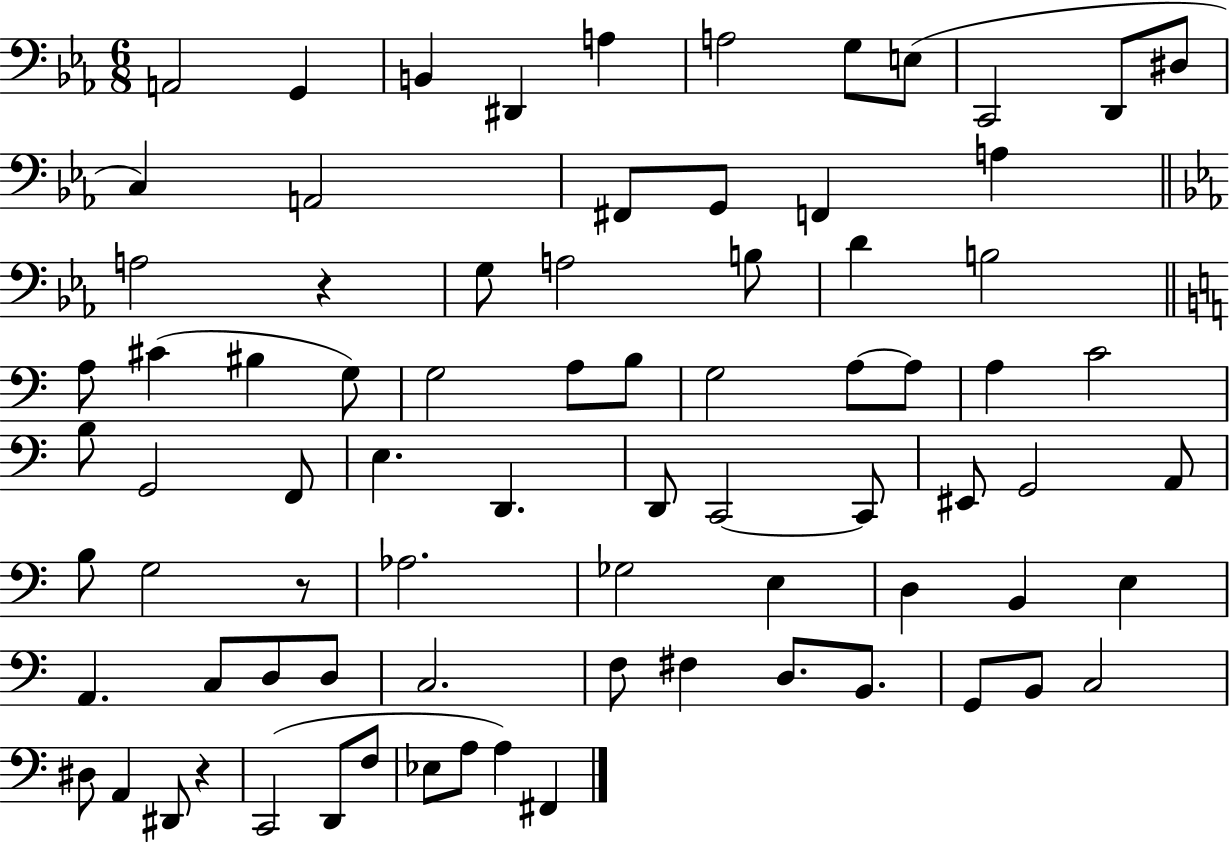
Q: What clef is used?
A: bass